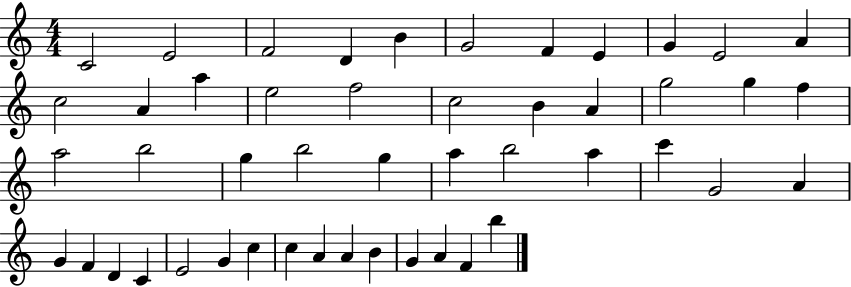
{
  \clef treble
  \numericTimeSignature
  \time 4/4
  \key c \major
  c'2 e'2 | f'2 d'4 b'4 | g'2 f'4 e'4 | g'4 e'2 a'4 | \break c''2 a'4 a''4 | e''2 f''2 | c''2 b'4 a'4 | g''2 g''4 f''4 | \break a''2 b''2 | g''4 b''2 g''4 | a''4 b''2 a''4 | c'''4 g'2 a'4 | \break g'4 f'4 d'4 c'4 | e'2 g'4 c''4 | c''4 a'4 a'4 b'4 | g'4 a'4 f'4 b''4 | \break \bar "|."
}